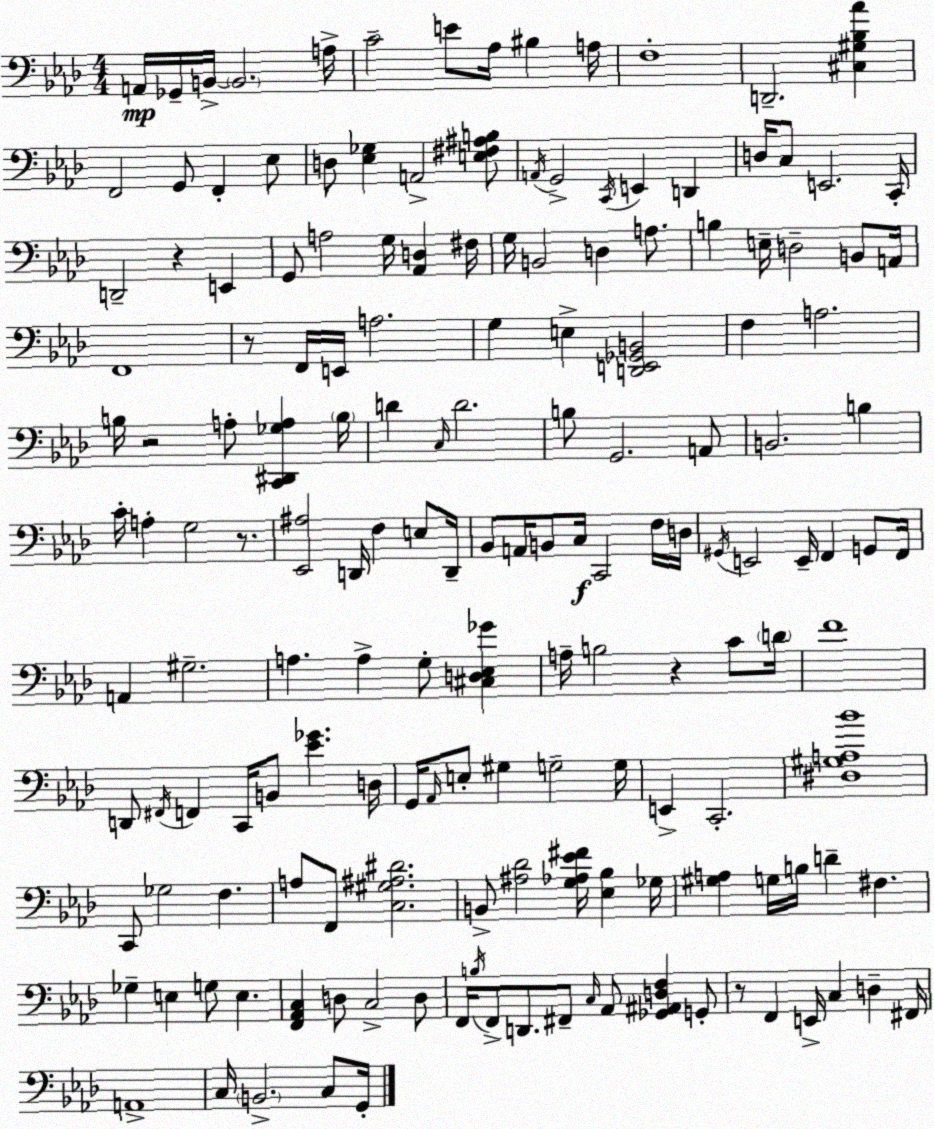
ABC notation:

X:1
T:
M:4/4
L:1/8
K:Fm clef=bass
!mp!=A,,/2 !tenuto!_G,,/2 !accent!=B,,/2- =B,,6 !accent!=A,/2 | !tenuto!C4 =E A,/2 ^B,2 =A,/2 | .F,8 | !tenuto!=D,,6 [^C,^G,B,A]2 |
F,,4 G,, .F,,2 E, | =D, [E,_G,]2 !accent!=A,,4 [=E,^F,^A,=B,] | {/=A,,/2} !accent!G,,4 {/C,,/2} =E,,2 =D,,2 | =D,/2 C, =E,,6 .C,,/2 |
!tenuto!=D,,4 z2 =E,,2 | G,, =A,4 G,/2 [_A,,=D,]2 ^F,/2 | G,/2 =B,,4 =D,2 =A,3/2 | =B,2 !tenuto!=E,/2 !tenuto!=D,4 =B,, =A,,/2 |
F,,8 | z F,,/2 =E,,/2 =A,6 | G,2 !accent!=E,2 [=D,,=E,,_G,,=B,,]4 | F,2 =A,6 |
=B,/2 z4 .=A, [C,,^D,,_G,=A,]2 =B,/2 | =D2 {C,/2} =D6 | =B, G,,6 =A,, | =B,,6 =B,2 |
.C/2 .=A,2 G,4 z3/2 | [E,,^A,]4 =D,,/2 F,2 =E, !tenuto!=D,,/2 | B,, =A,,/2 =B,, !f!C,/2 C,,4 F,/2 =D,/2 | {/^G,,/2} =E,,4 !tenuto!=E,,/2 F,,2 =G,, F,,/2 |
=A,,2 !tenuto!^G,6 | =A,3 !accent!=A,2 .G, [^C,=D,E,_G]2 | !tenuto!=A,/2 =B,4 z2 C =D/2 | F8 |
=D,, {/^F,,/2} =F,,2 C,,/2 =B,, [E_G]3 =D,/2 | G,,/2 {A,,/2} .=E, ^G,2 !tenuto!=G,4 =G,/2 | !accent!=E,,2 .C,,6 | [^D,^G,=A,B]8 |
C,, _G,4 F,3 | =A, F,, [C,^G,^A,^D]6 | !accent!=B,, [^A,D]4 [G,_A,E^F]/2 [E,_B,]2 _G,/2 | [^G,=A,]2 =G,/2 =B,/2 !tenuto!=D2 ^F,3 |
!tenuto!_G,2 =E,2 =G, =E,3 | [F,,A,,C,]2 =D, !accent!C,4 =D, | F,,/2 {/=B,/2} !accent!F,, =D,,3/2 !tenuto!^F,, {C,/2} A,, [_G,,^A,,=D,=F,]2 .=G,, | z F,,2 !accent!=E,,/2 C,2 !tenuto!=D,2 ^F,,/2 |
!accent!=A,,8 | C,/2 !accent!=B,,6 C, .G,,/2 |]